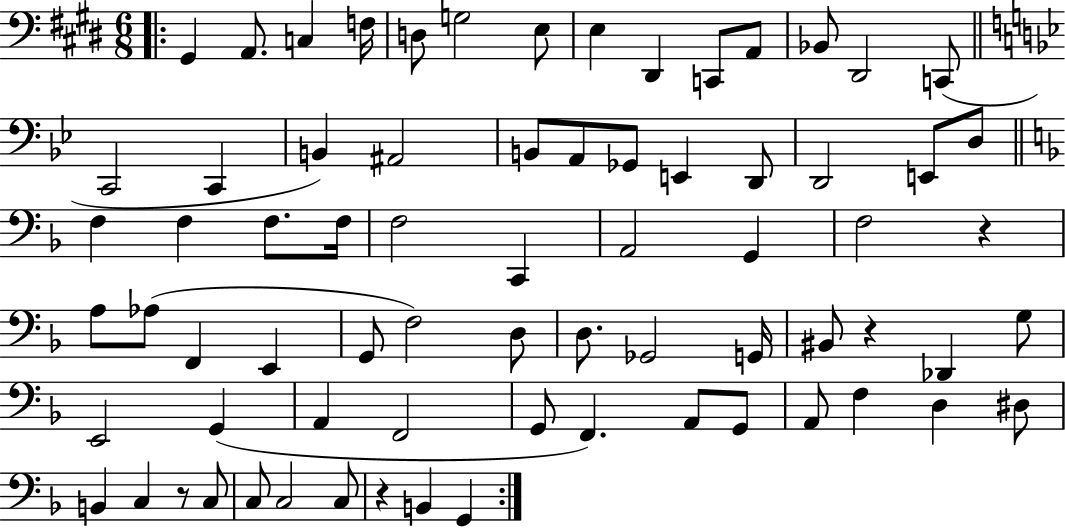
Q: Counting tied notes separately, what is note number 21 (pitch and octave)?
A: Gb2